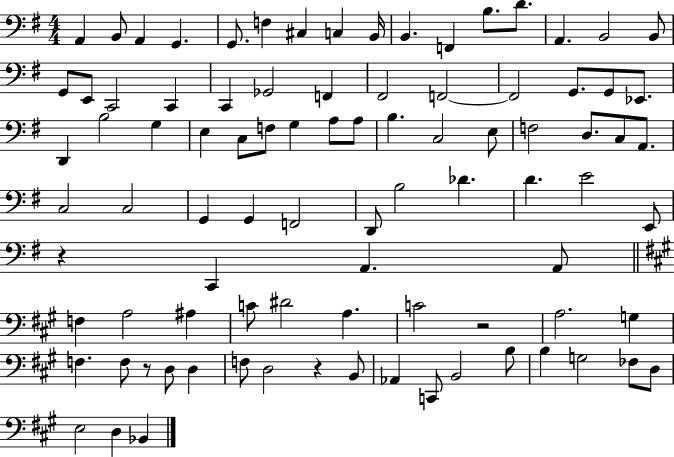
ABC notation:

X:1
T:
M:4/4
L:1/8
K:G clef=bass
A,,2 B,, A,,2 G,,3 | G,,3/2 =F,2 ^C,2 =C,2 B,,/2 | B,,3 =F,,2 B,3/2 D3/2 | A,,3 B,,4 B,, |
G,, E,, C,,4 C,,2 | C,,2 _G,,4 =F,,2 | F,,4 =F,,4- | =F,,4 G,,3/2 G,, _E,,3/2 |
D,,2 B,4 G,2 | E,2 C, =F, G,2 A, A, | B,3 C,4 E, | =F,4 D,3/2 C, A,,3/2 |
C,4 C,4 | G,,2 G,,2 =F,,4 | D,, B,4 _D3 | D3 E4 E,, |
z2 C,,2 A,,3 A,, ||
K:A clef=bass
=F,2 A,4 ^A,2 | =C ^D4 A,3 | =C4 z4 | A,6 =G,2 |
=F,3 =F, z D, D,2 | =F, D,4 z2 B,, | _A,,2 =C,, B,,4 B, | B,2 =G,4 _F, D, |
E,4 D,2 _B,,2 |]